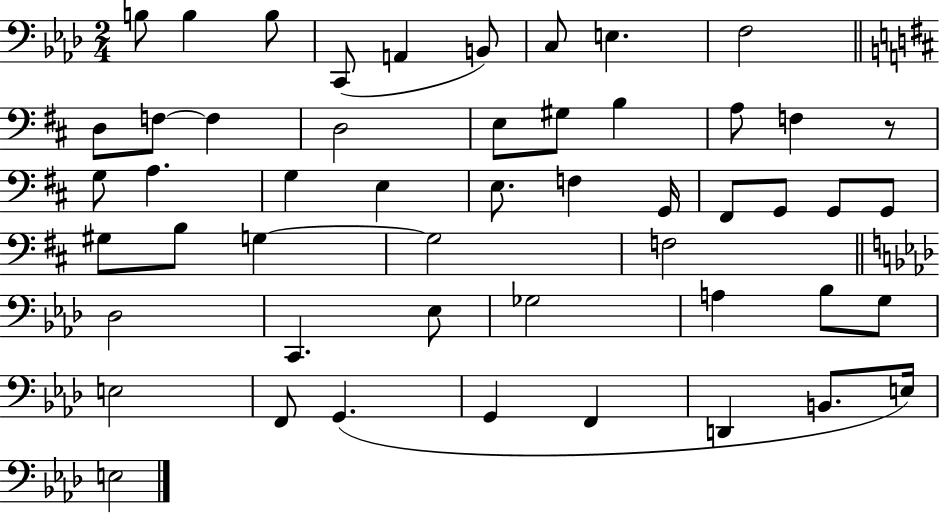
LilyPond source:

{
  \clef bass
  \numericTimeSignature
  \time 2/4
  \key aes \major
  b8 b4 b8 | c,8( a,4 b,8) | c8 e4. | f2 | \break \bar "||" \break \key b \minor d8 f8~ f4 | d2 | e8 gis8 b4 | a8 f4 r8 | \break g8 a4. | g4 e4 | e8. f4 g,16 | fis,8 g,8 g,8 g,8 | \break gis8 b8 g4~ | g2 | f2 | \bar "||" \break \key aes \major des2 | c,4. ees8 | ges2 | a4 bes8 g8 | \break e2 | f,8 g,4.( | g,4 f,4 | d,4 b,8. e16) | \break e2 | \bar "|."
}